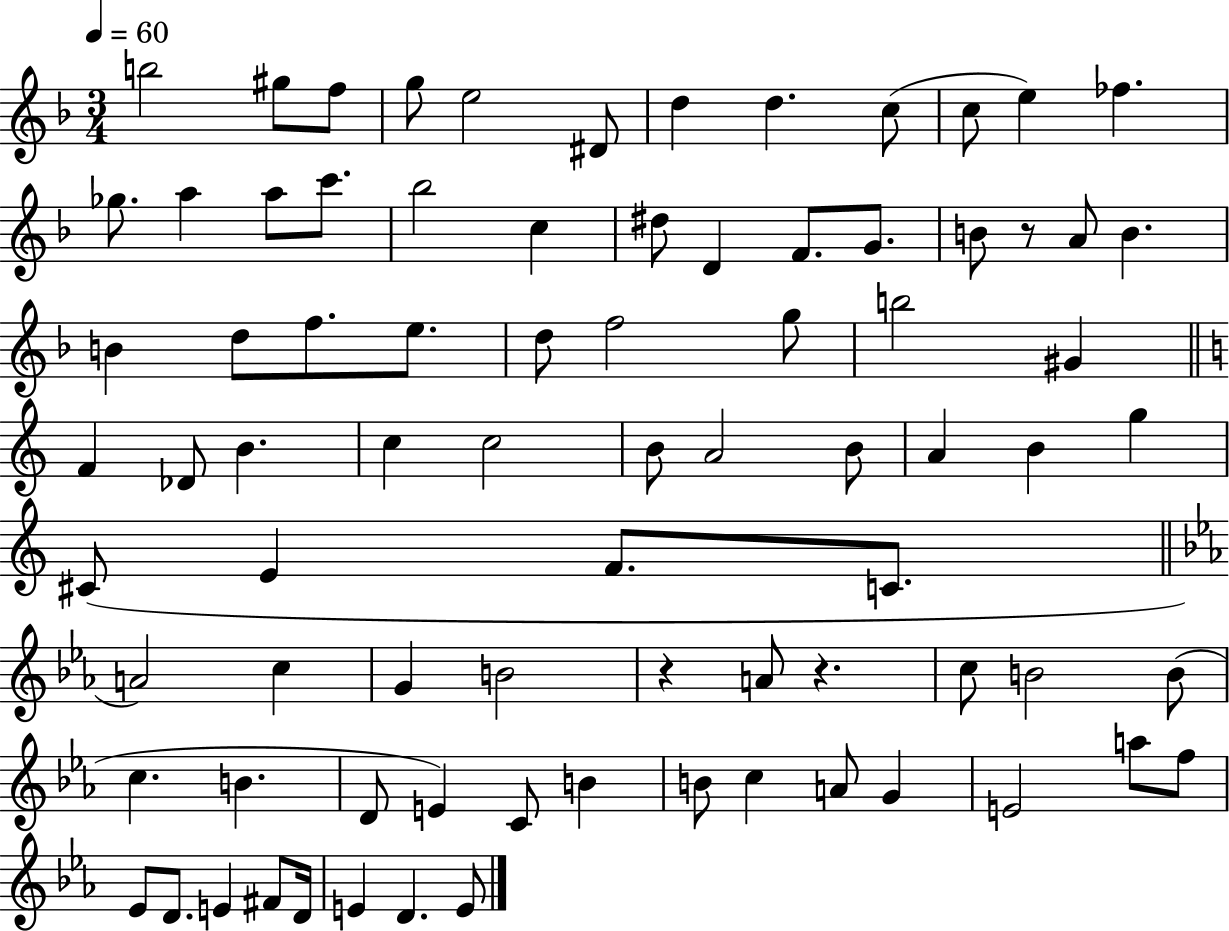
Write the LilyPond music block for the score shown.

{
  \clef treble
  \numericTimeSignature
  \time 3/4
  \key f \major
  \tempo 4 = 60
  b''2 gis''8 f''8 | g''8 e''2 dis'8 | d''4 d''4. c''8( | c''8 e''4) fes''4. | \break ges''8. a''4 a''8 c'''8. | bes''2 c''4 | dis''8 d'4 f'8. g'8. | b'8 r8 a'8 b'4. | \break b'4 d''8 f''8. e''8. | d''8 f''2 g''8 | b''2 gis'4 | \bar "||" \break \key c \major f'4 des'8 b'4. | c''4 c''2 | b'8 a'2 b'8 | a'4 b'4 g''4 | \break cis'8( e'4 f'8. c'8. | \bar "||" \break \key ees \major a'2) c''4 | g'4 b'2 | r4 a'8 r4. | c''8 b'2 b'8( | \break c''4. b'4. | d'8 e'4) c'8 b'4 | b'8 c''4 a'8 g'4 | e'2 a''8 f''8 | \break ees'8 d'8. e'4 fis'8 d'16 | e'4 d'4. e'8 | \bar "|."
}